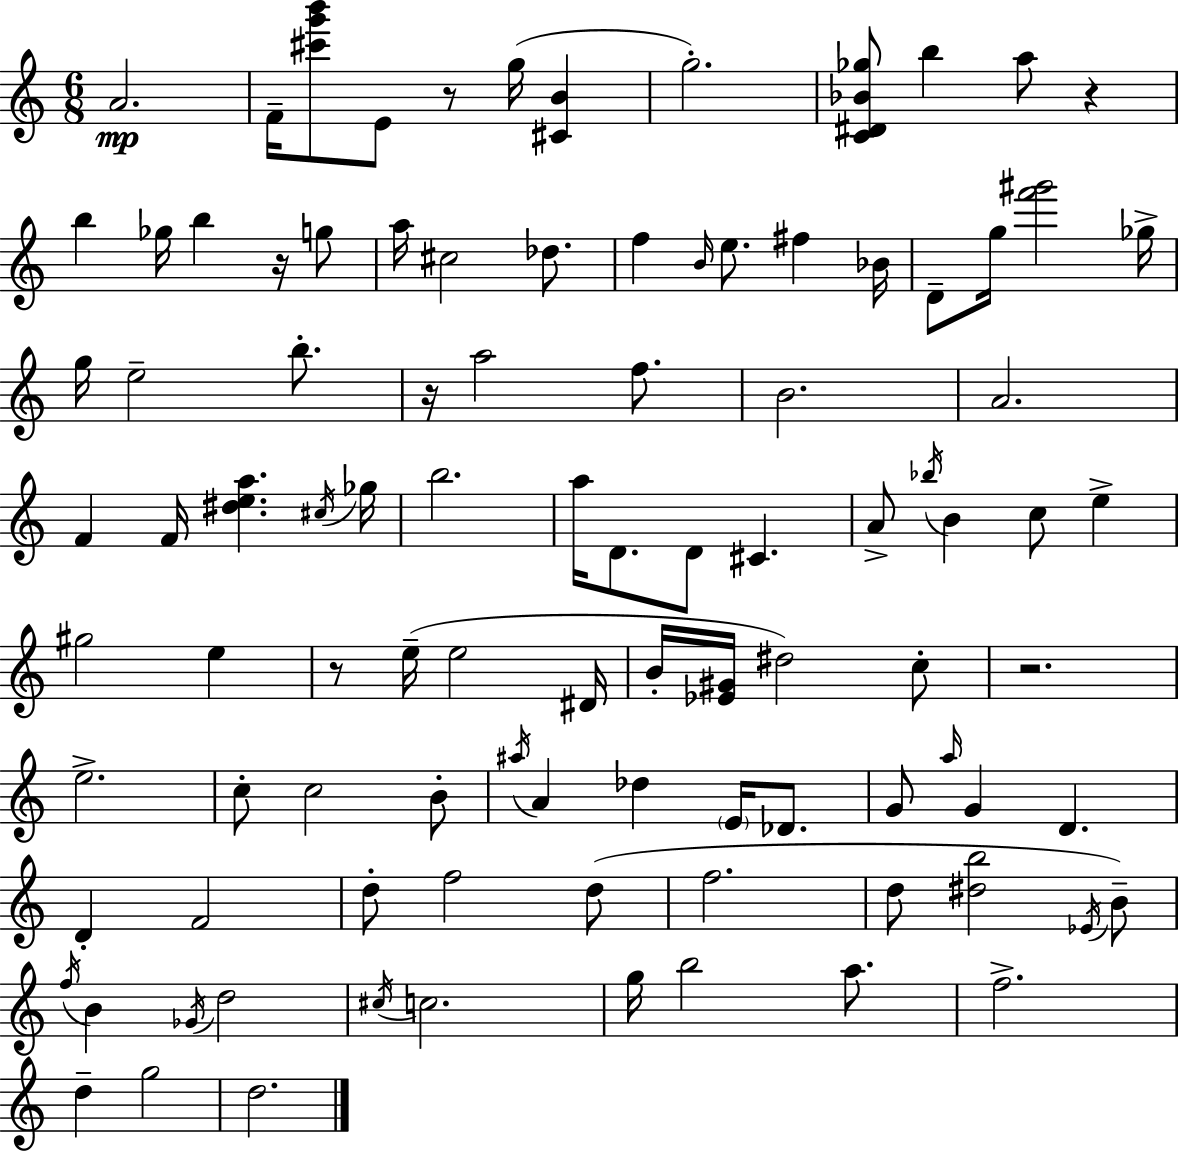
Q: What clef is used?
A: treble